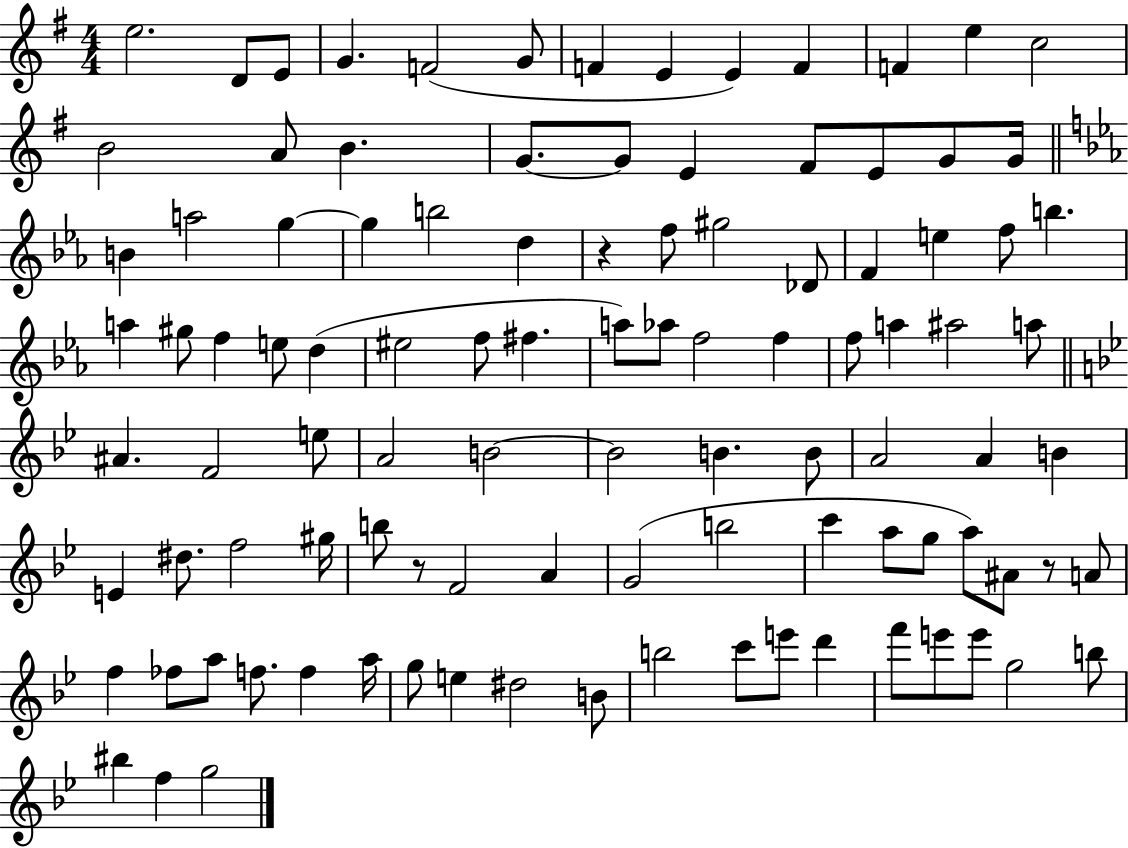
E5/h. D4/e E4/e G4/q. F4/h G4/e F4/q E4/q E4/q F4/q F4/q E5/q C5/h B4/h A4/e B4/q. G4/e. G4/e E4/q F#4/e E4/e G4/e G4/s B4/q A5/h G5/q G5/q B5/h D5/q R/q F5/e G#5/h Db4/e F4/q E5/q F5/e B5/q. A5/q G#5/e F5/q E5/e D5/q E#5/h F5/e F#5/q. A5/e Ab5/e F5/h F5/q F5/e A5/q A#5/h A5/e A#4/q. F4/h E5/e A4/h B4/h B4/h B4/q. B4/e A4/h A4/q B4/q E4/q D#5/e. F5/h G#5/s B5/e R/e F4/h A4/q G4/h B5/h C6/q A5/e G5/e A5/e A#4/e R/e A4/e F5/q Fb5/e A5/e F5/e. F5/q A5/s G5/e E5/q D#5/h B4/e B5/h C6/e E6/e D6/q F6/e E6/e E6/e G5/h B5/e B#5/q F5/q G5/h